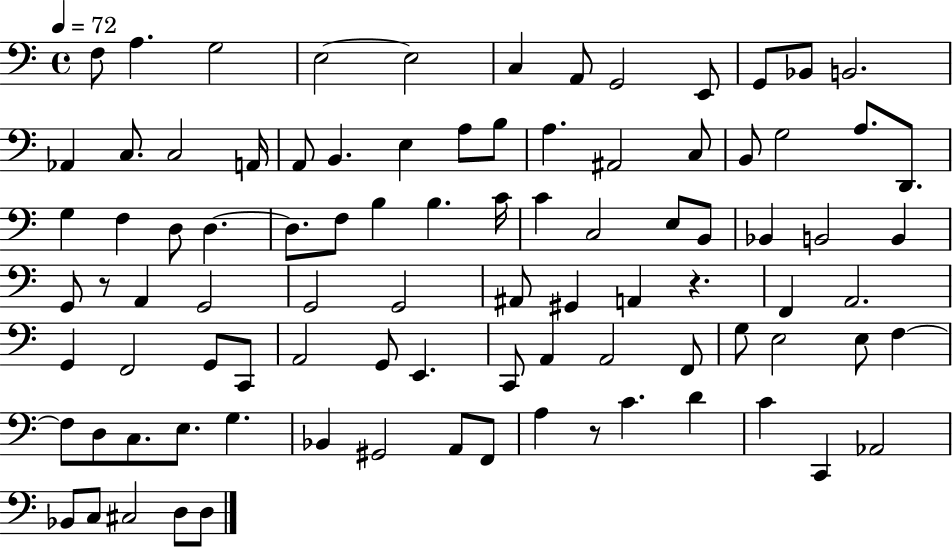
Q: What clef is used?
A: bass